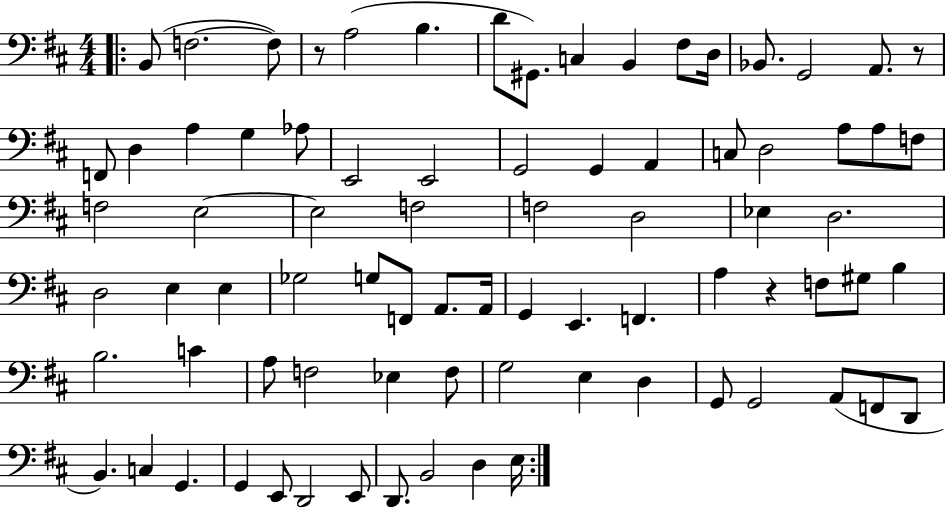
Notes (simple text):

B2/e F3/h. F3/e R/e A3/h B3/q. D4/e G#2/e. C3/q B2/q F#3/e D3/s Bb2/e. G2/h A2/e. R/e F2/e D3/q A3/q G3/q Ab3/e E2/h E2/h G2/h G2/q A2/q C3/e D3/h A3/e A3/e F3/e F3/h E3/h E3/h F3/h F3/h D3/h Eb3/q D3/h. D3/h E3/q E3/q Gb3/h G3/e F2/e A2/e. A2/s G2/q E2/q. F2/q. A3/q R/q F3/e G#3/e B3/q B3/h. C4/q A3/e F3/h Eb3/q F3/e G3/h E3/q D3/q G2/e G2/h A2/e F2/e D2/e B2/q. C3/q G2/q. G2/q E2/e D2/h E2/e D2/e. B2/h D3/q E3/s